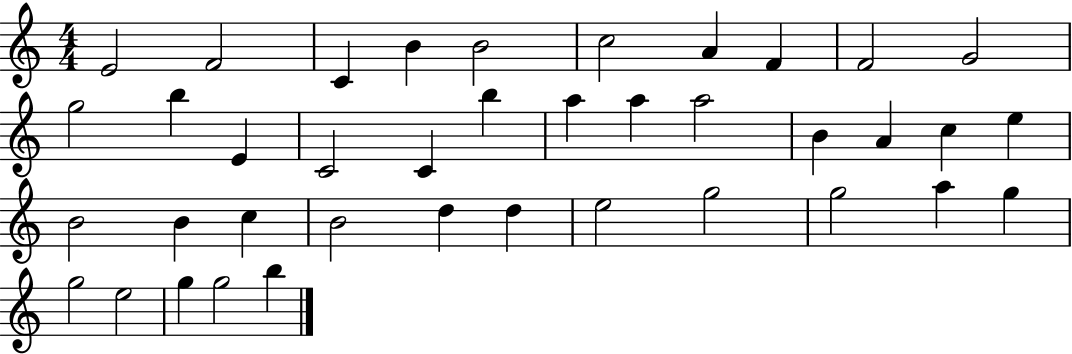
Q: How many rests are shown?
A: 0